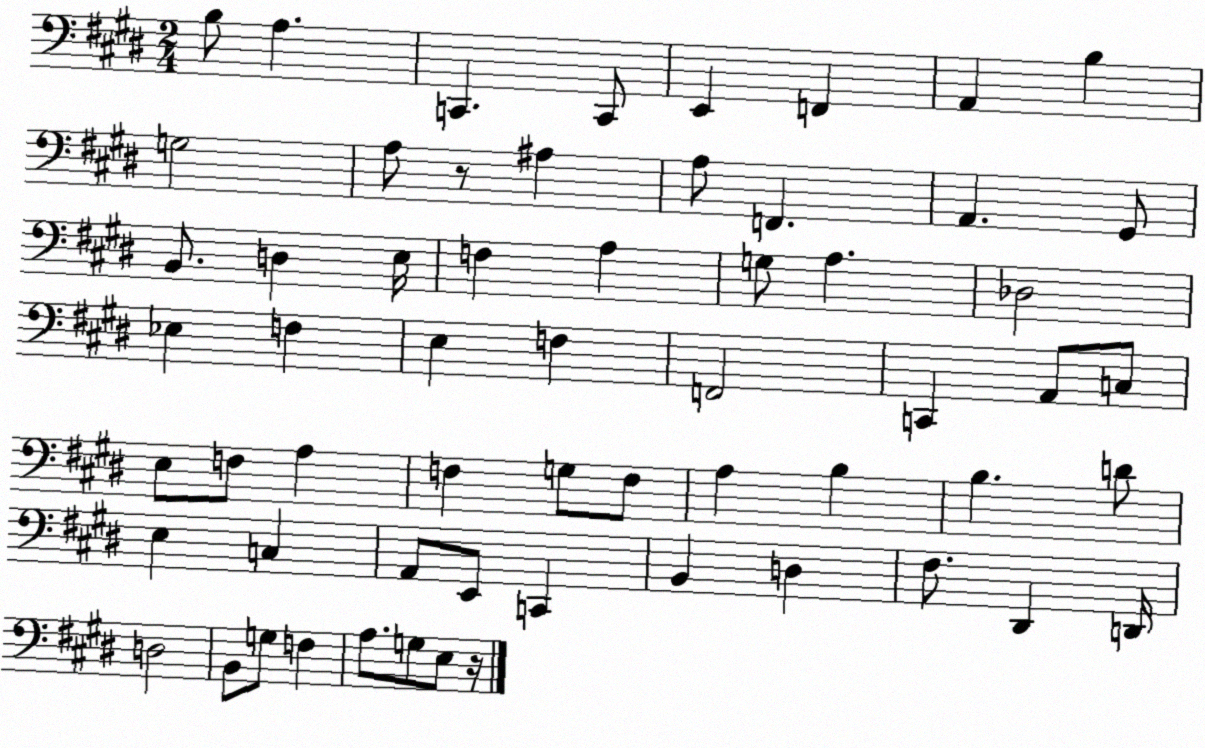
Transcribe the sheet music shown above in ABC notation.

X:1
T:
M:2/4
L:1/8
K:E clef=bass
B, A,3 | =C,,3 =C,, | E,,2 =F,,2 | A,,2 B,2 |
=G,4 | A, z ^A,2 | A, =F,,3 | A,,3 G,, |
B,,3/2 =D,2 E,/2 | =F,2 A,2 | =G, A,3 | _D,4 |
_E,2 =F,2 | E,2 =F,2 | =F,,4 | =C,,2 A,, =C, |
E, =F, A,2 | =F,2 =G, =F, | A,2 B,2 | B,3 =D |
E,2 =C,2 | A,, E,, =C,,2 | B,,2 =D,2 | F,3/2 D,,2 =D,,/2 |
=D,4 | B,, =G, =F,2 | A,3/2 =G, E, z/2 |]